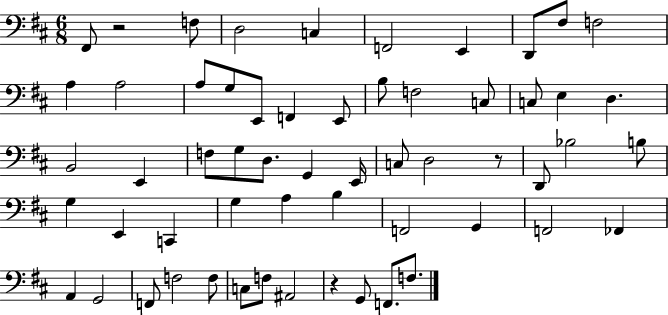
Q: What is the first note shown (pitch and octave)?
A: F#2